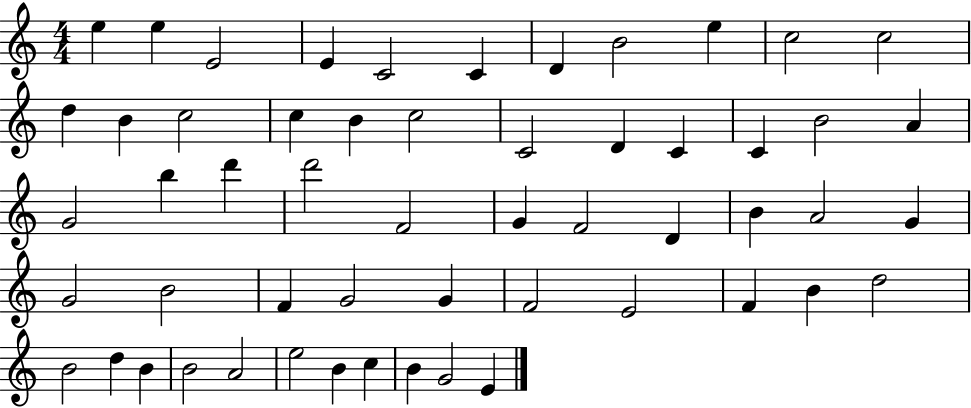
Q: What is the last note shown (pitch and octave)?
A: E4